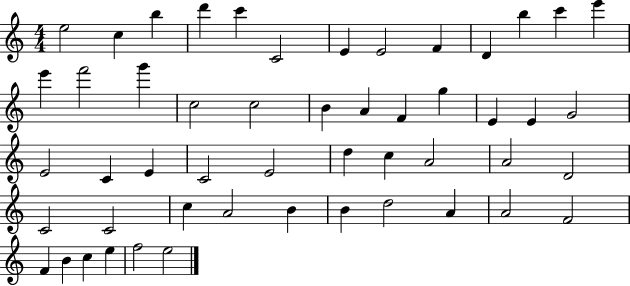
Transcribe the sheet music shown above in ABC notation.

X:1
T:
M:4/4
L:1/8
K:C
e4 c2 b2 | d'2 c'2 C4 | E2 E4 F2 | D2 b2 c'2 e'2 |
e'2 f'4 g'2 | c4 c4 | B2 A2 F2 g2 | E2 E2 G4 |
E4 C2 E2 | C4 E4 | d2 c2 A4 | A4 D4 |
C4 C4 | c2 A4 B2 | B2 d4 A2 | A4 F4 |
F2 B2 c2 e2 | f4 e4 |]